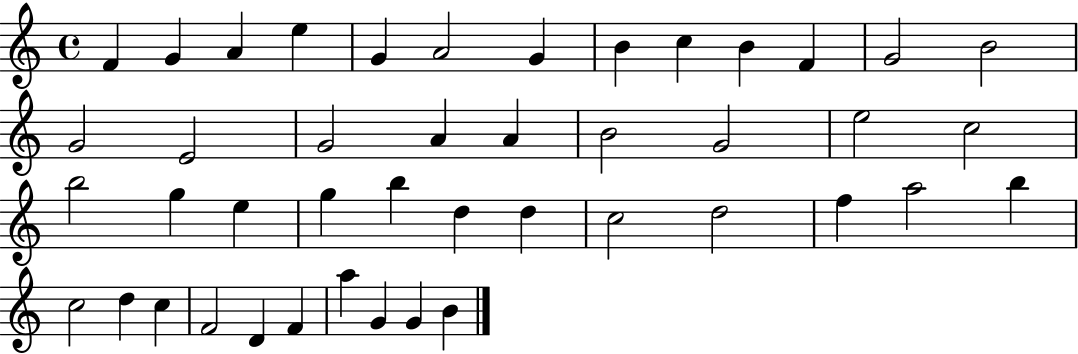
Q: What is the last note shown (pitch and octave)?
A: B4